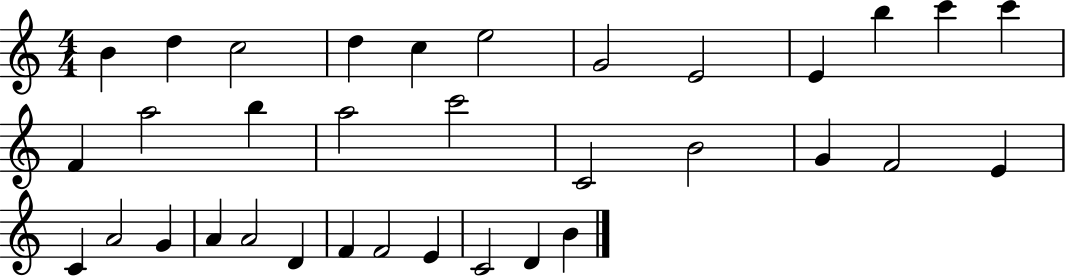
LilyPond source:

{
  \clef treble
  \numericTimeSignature
  \time 4/4
  \key c \major
  b'4 d''4 c''2 | d''4 c''4 e''2 | g'2 e'2 | e'4 b''4 c'''4 c'''4 | \break f'4 a''2 b''4 | a''2 c'''2 | c'2 b'2 | g'4 f'2 e'4 | \break c'4 a'2 g'4 | a'4 a'2 d'4 | f'4 f'2 e'4 | c'2 d'4 b'4 | \break \bar "|."
}